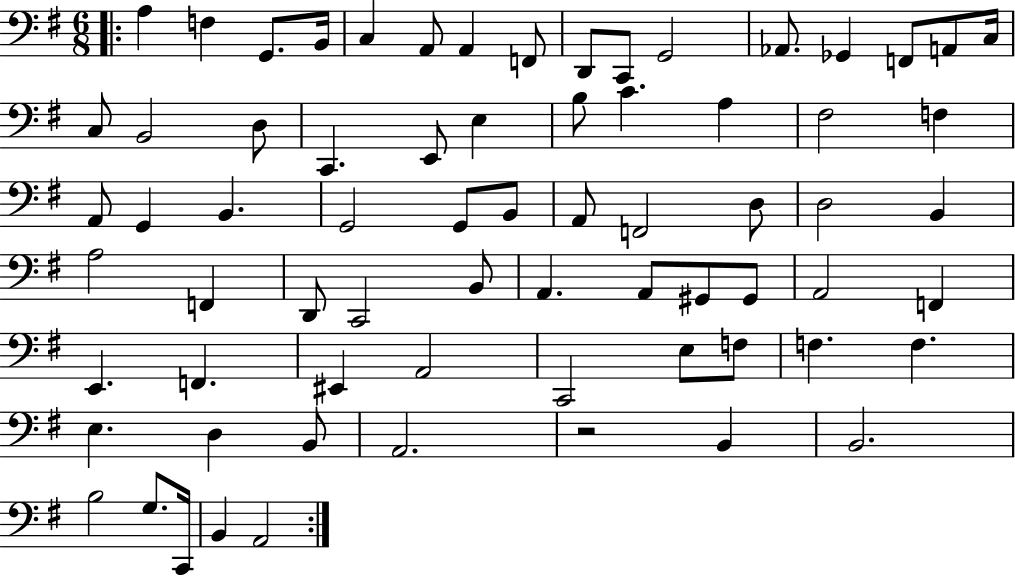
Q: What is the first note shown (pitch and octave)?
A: A3